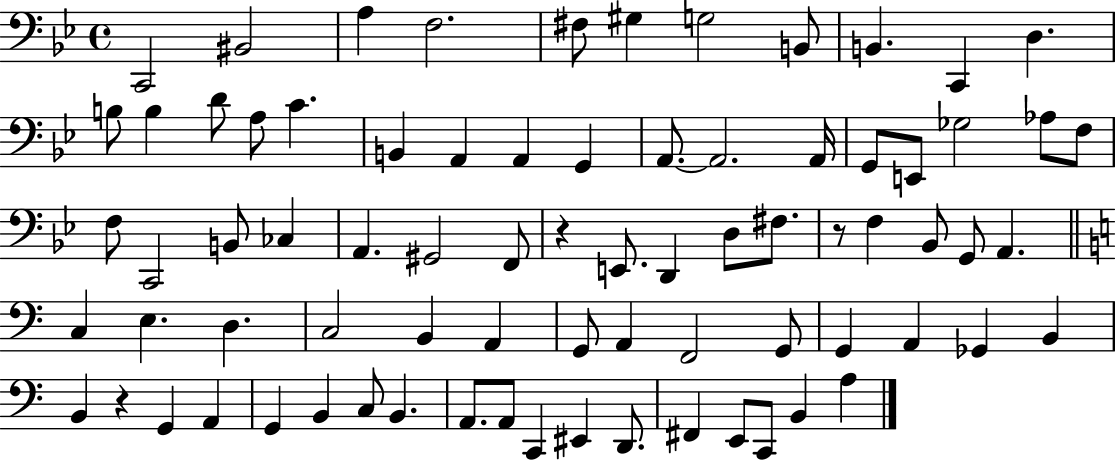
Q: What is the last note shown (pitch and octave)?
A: A3